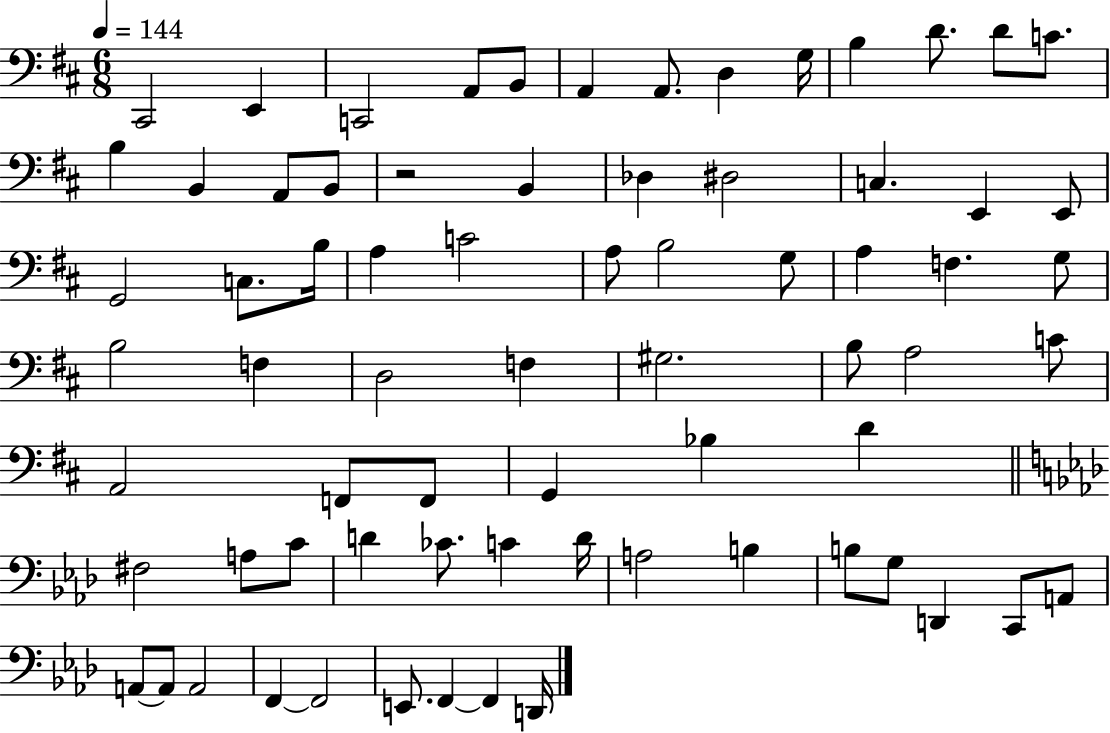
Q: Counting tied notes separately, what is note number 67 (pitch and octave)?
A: F2